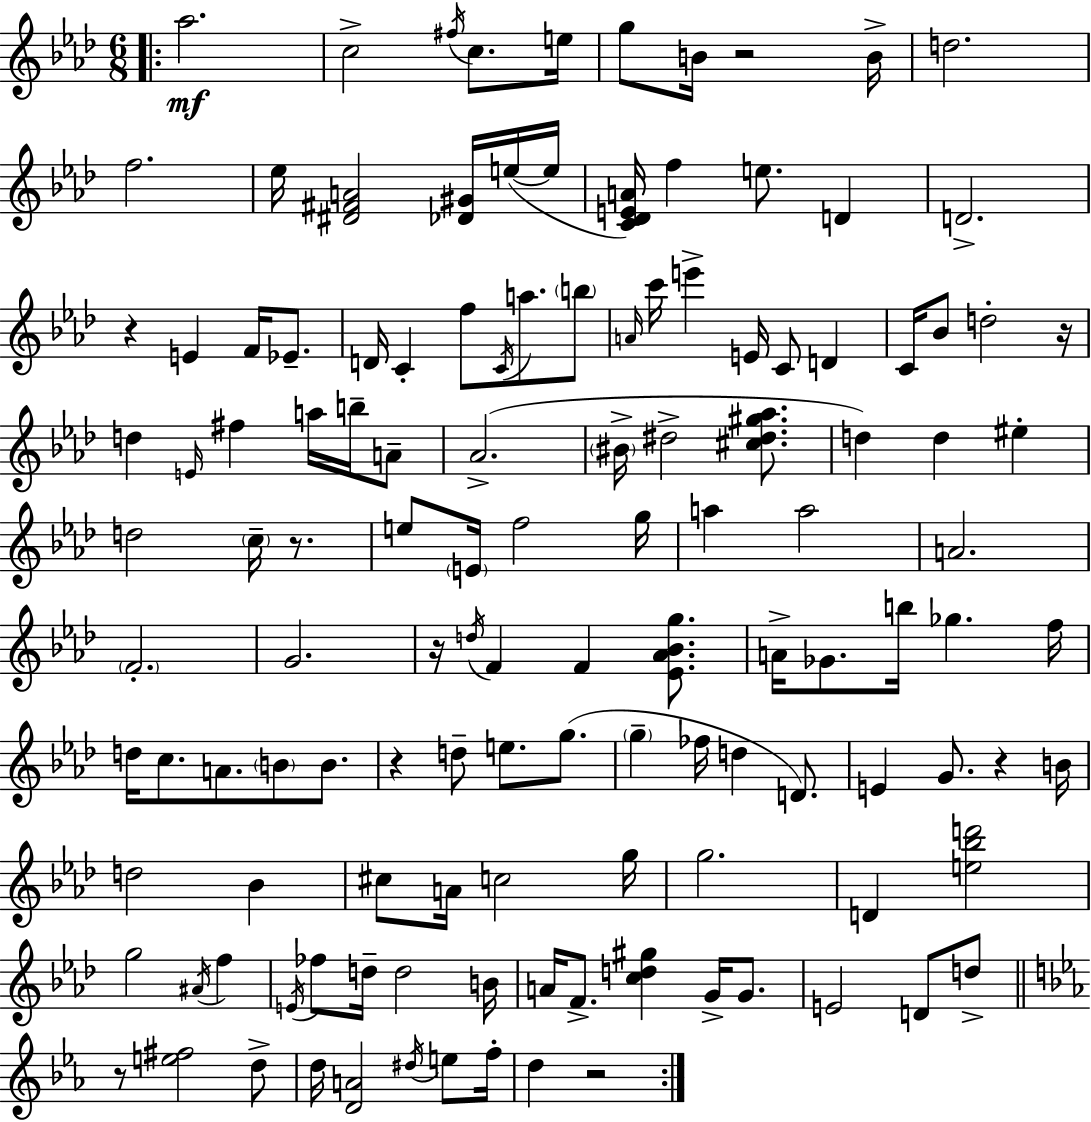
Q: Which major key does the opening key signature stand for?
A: Ab major